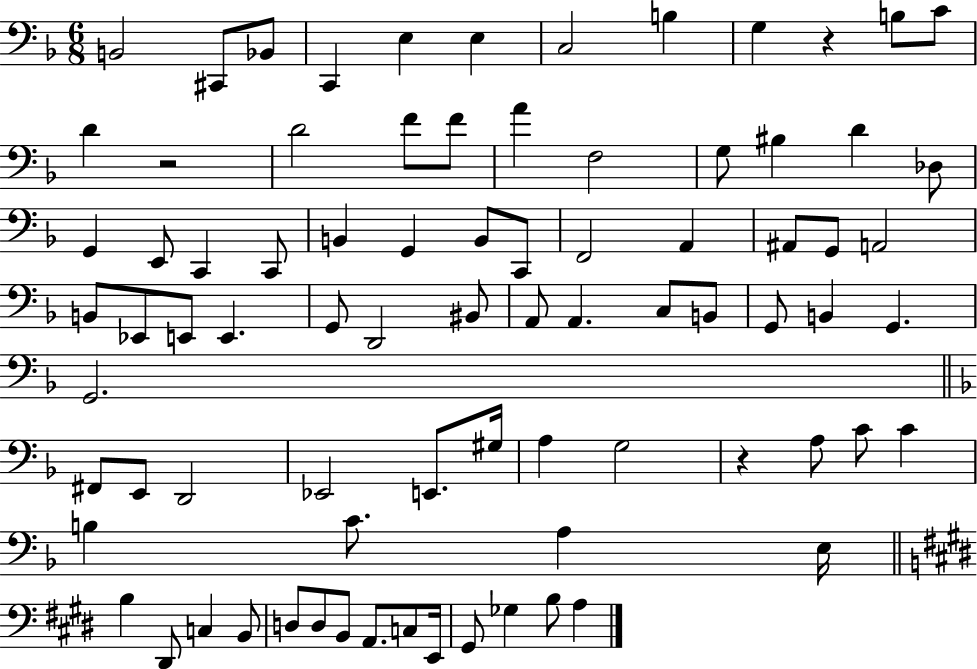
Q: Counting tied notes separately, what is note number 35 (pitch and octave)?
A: B2